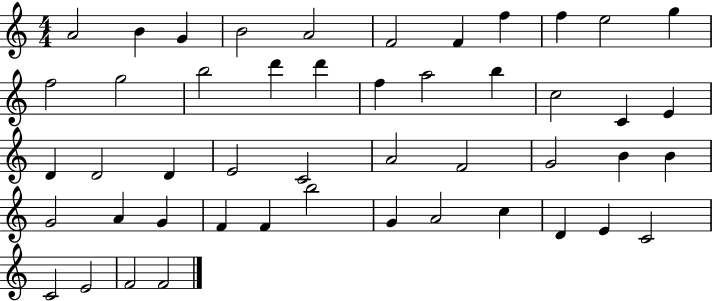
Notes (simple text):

A4/h B4/q G4/q B4/h A4/h F4/h F4/q F5/q F5/q E5/h G5/q F5/h G5/h B5/h D6/q D6/q F5/q A5/h B5/q C5/h C4/q E4/q D4/q D4/h D4/q E4/h C4/h A4/h F4/h G4/h B4/q B4/q G4/h A4/q G4/q F4/q F4/q B5/h G4/q A4/h C5/q D4/q E4/q C4/h C4/h E4/h F4/h F4/h